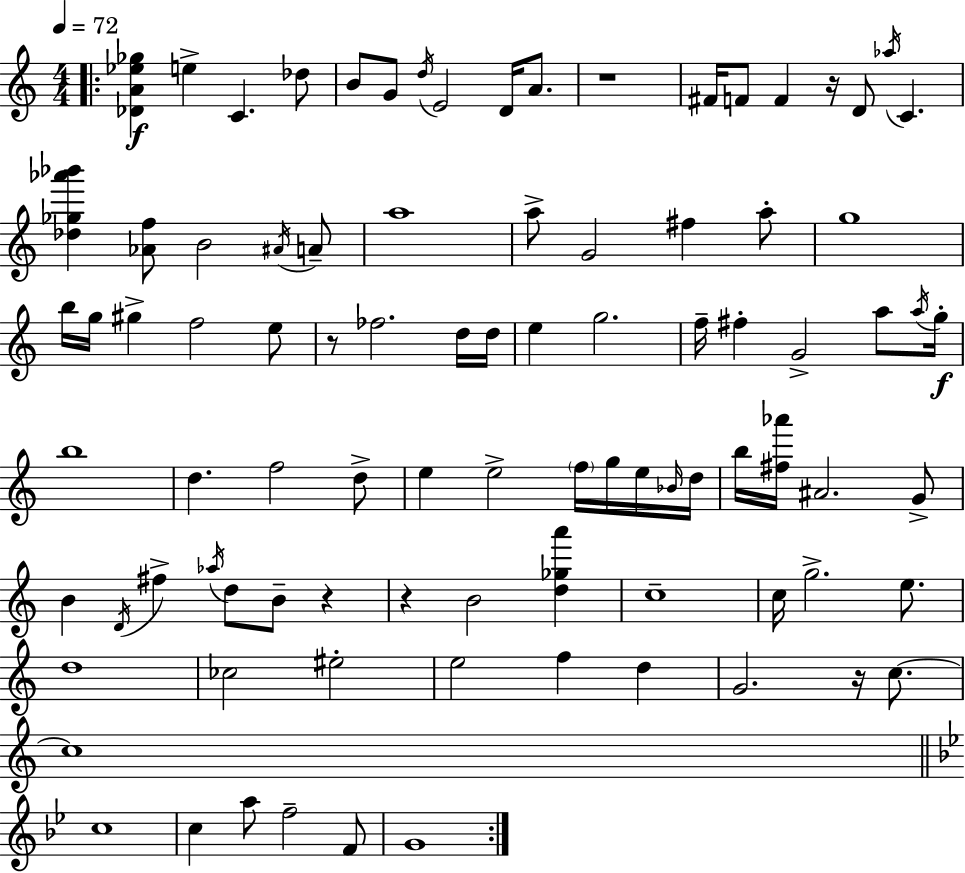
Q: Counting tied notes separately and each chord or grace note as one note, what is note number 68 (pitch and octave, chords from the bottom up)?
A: C5